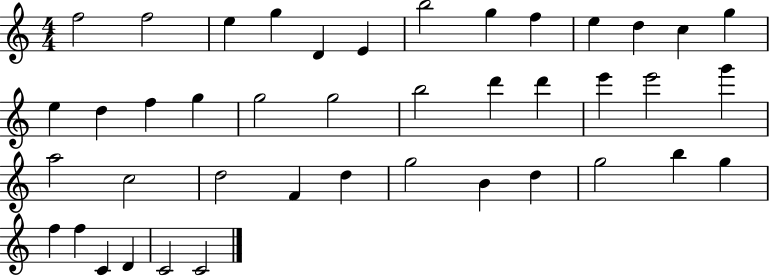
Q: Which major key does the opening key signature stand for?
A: C major